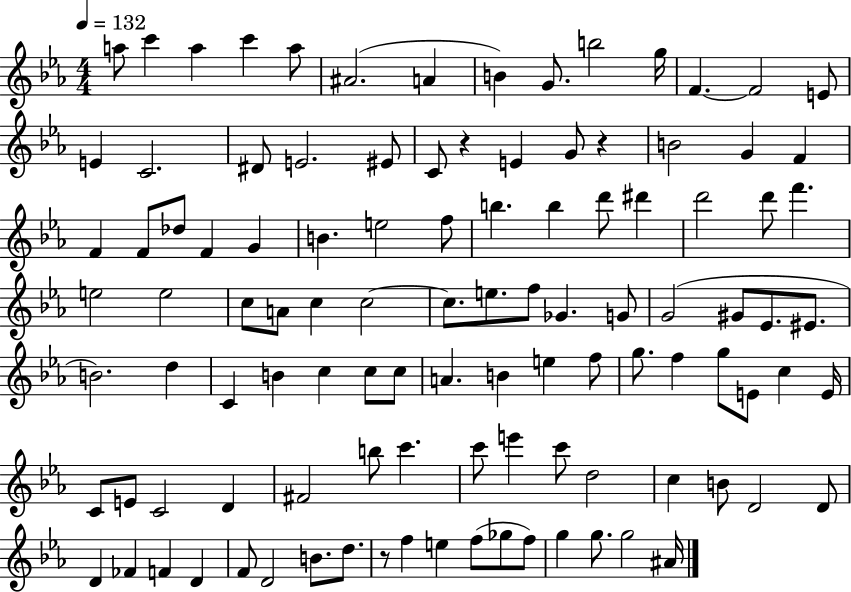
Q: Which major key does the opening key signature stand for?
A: Eb major